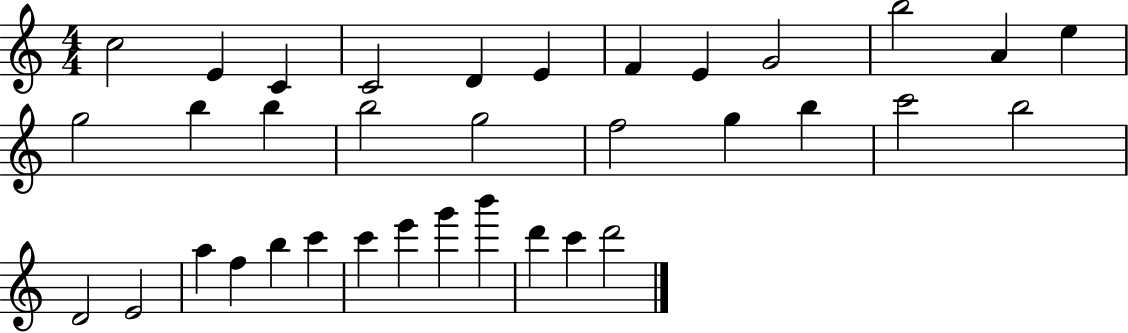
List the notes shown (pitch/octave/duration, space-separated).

C5/h E4/q C4/q C4/h D4/q E4/q F4/q E4/q G4/h B5/h A4/q E5/q G5/h B5/q B5/q B5/h G5/h F5/h G5/q B5/q C6/h B5/h D4/h E4/h A5/q F5/q B5/q C6/q C6/q E6/q G6/q B6/q D6/q C6/q D6/h